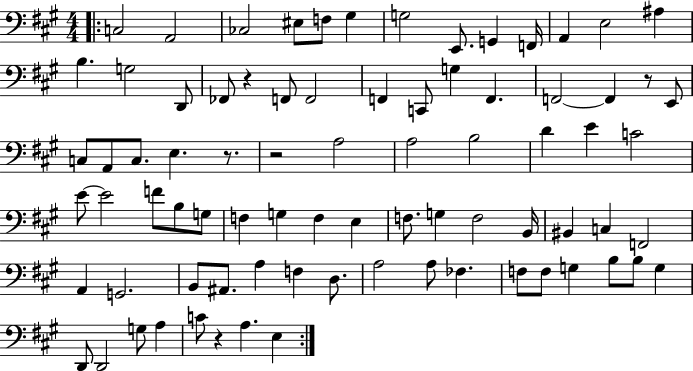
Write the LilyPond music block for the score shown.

{
  \clef bass
  \numericTimeSignature
  \time 4/4
  \key a \major
  \repeat volta 2 { \bar ".|:" c2 a,2 | ces2 eis8 f8 gis4 | g2 e,8. g,4 f,16 | a,4 e2 ais4 | \break b4. g2 d,8 | fes,8 r4 f,8 f,2 | f,4 c,8 g4 f,4. | f,2~ f,4 r8 e,8 | \break c8 a,8 c8. e4. r8. | r2 a2 | a2 b2 | d'4 e'4 c'2 | \break e'8~ e'2 f'8 b8 g8 | f4 g4 f4 e4 | f8. g4 f2 b,16 | bis,4 c4 f,2 | \break a,4 g,2. | b,8 ais,8. a4 f4 d8. | a2 a8 fes4. | f8 f8 g4 b8 b8 g4 | \break d,8 d,2 g8 a4 | c'8 r4 a4. e4 | }
}